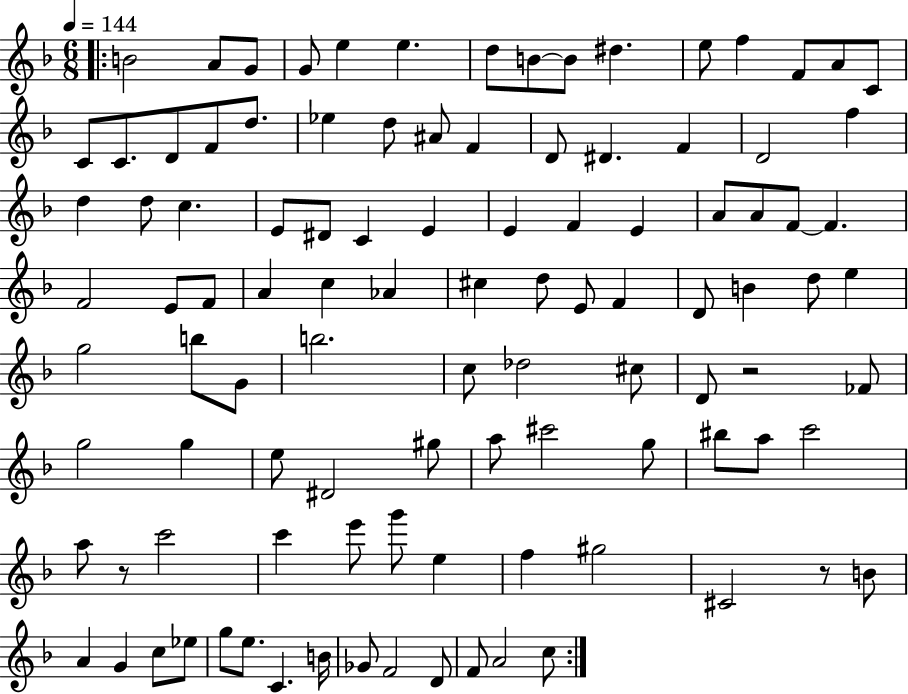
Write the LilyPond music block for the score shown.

{
  \clef treble
  \numericTimeSignature
  \time 6/8
  \key f \major
  \tempo 4 = 144
  \repeat volta 2 { \bar ".|:" b'2 a'8 g'8 | g'8 e''4 e''4. | d''8 b'8~ b'8 dis''4. | e''8 f''4 f'8 a'8 c'8 | \break c'8 c'8. d'8 f'8 d''8. | ees''4 d''8 ais'8 f'4 | d'8 dis'4. f'4 | d'2 f''4 | \break d''4 d''8 c''4. | e'8 dis'8 c'4 e'4 | e'4 f'4 e'4 | a'8 a'8 f'8~ f'4. | \break f'2 e'8 f'8 | a'4 c''4 aes'4 | cis''4 d''8 e'8 f'4 | d'8 b'4 d''8 e''4 | \break g''2 b''8 g'8 | b''2. | c''8 des''2 cis''8 | d'8 r2 fes'8 | \break g''2 g''4 | e''8 dis'2 gis''8 | a''8 cis'''2 g''8 | bis''8 a''8 c'''2 | \break a''8 r8 c'''2 | c'''4 e'''8 g'''8 e''4 | f''4 gis''2 | cis'2 r8 b'8 | \break a'4 g'4 c''8 ees''8 | g''8 e''8. c'4. b'16 | ges'8 f'2 d'8 | f'8 a'2 c''8 | \break }
}